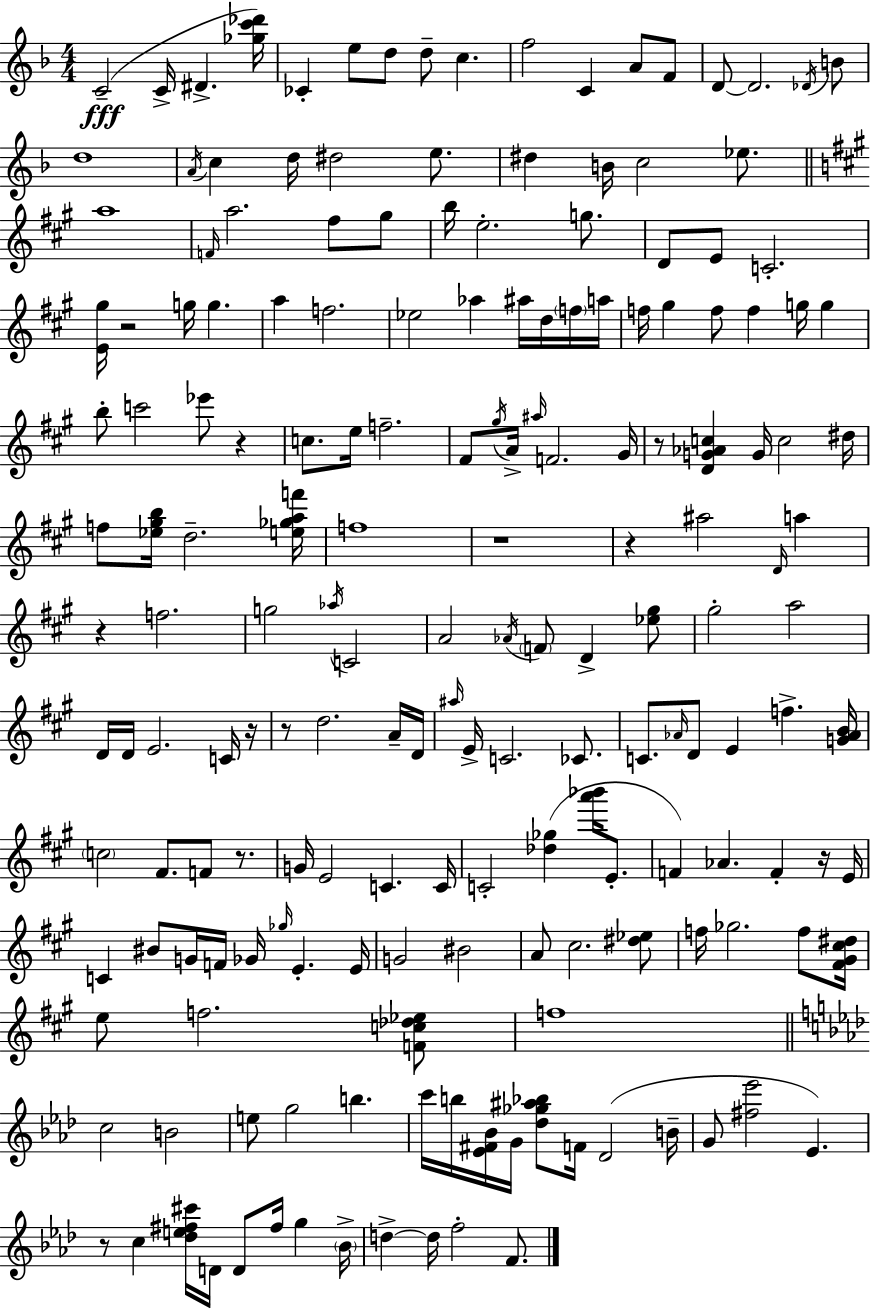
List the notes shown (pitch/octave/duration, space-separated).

C4/h C4/s D#4/q. [Gb5,C6,Db6]/s Cb4/q E5/e D5/e D5/e C5/q. F5/h C4/q A4/e F4/e D4/e D4/h. {Db4/s} B4/e D5/w {A4/s} C5/q D5/s D#5/h E5/e. D#5/q B4/s C5/h Eb5/e. A5/w {F4/s} A5/h. F#5/e G#5/e B5/s E5/h. G5/e. D4/e E4/e C4/h. [E4,G#5]/s R/h G5/s G5/q. A5/q F5/h. Eb5/h Ab5/q A#5/s D5/s F5/s A5/s F5/s G#5/q F5/e F5/q G5/s G5/q B5/e C6/h Eb6/e R/q C5/e. E5/s F5/h. F#4/e {G#5/s} A4/s {A#5/s} F4/h. G#4/s R/e [D4,G4,Ab4,C5]/q G4/s C5/h D#5/s F5/e [Eb5,G#5,B5]/s D5/h. [E5,Gb5,A5,F6]/s F5/w R/w R/q A#5/h {D4/s} A5/q R/q F5/h. G5/h {Ab5/s} C4/h A4/h {Ab4/s} F4/e D4/q [Eb5,G#5]/e G#5/h A5/h D4/s D4/s E4/h. C4/s R/s R/e D5/h. A4/s D4/s {A#5/s} E4/s C4/h. Cb4/e. C4/e. {Ab4/s} D4/e E4/q F5/q. [G4,Ab4,B4]/s C5/h F#4/e. F4/e R/e. G4/s E4/h C4/q. C4/s C4/h [Db5,Gb5]/q [A6,Bb6]/s E4/e. F4/q Ab4/q. F4/q R/s E4/s C4/q B#4/e G4/s F4/s Gb4/s {Gb5/s} E4/q. E4/s G4/h B#4/h A4/e C#5/h. [D#5,Eb5]/e F5/s Gb5/h. F5/e [F#4,G#4,C#5,D#5]/s E5/e F5/h. [F4,C5,Db5,Eb5]/e F5/w C5/h B4/h E5/e G5/h B5/q. C6/s B5/s [Eb4,F#4,Bb4]/s G4/s [Db5,Gb5,A#5,Bb5]/e F4/s Db4/h B4/s G4/e [F#5,Eb6]/h Eb4/q. R/e C5/q [Db5,E5,F#5,C#6]/s D4/s D4/e F#5/s G5/q Bb4/s D5/q D5/s F5/h F4/e.